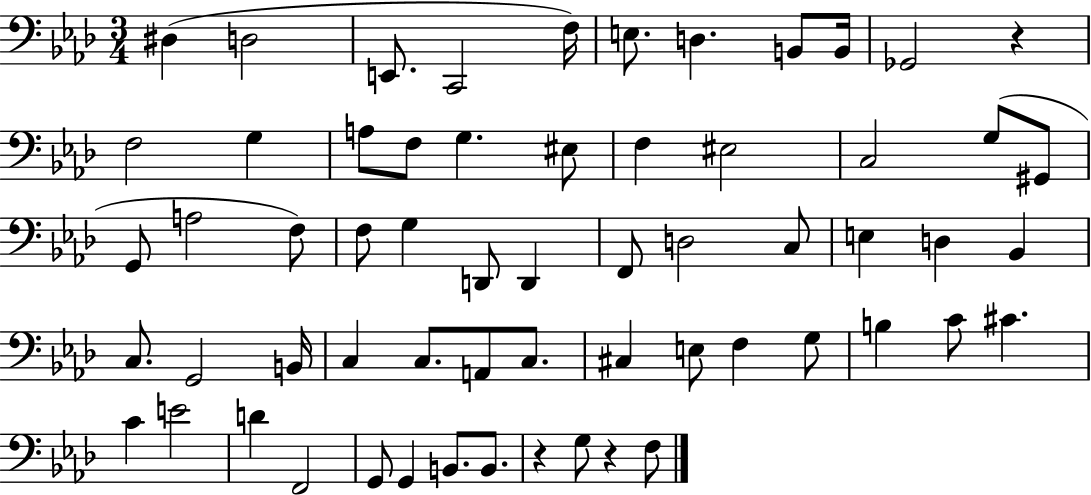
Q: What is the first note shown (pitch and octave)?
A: D#3